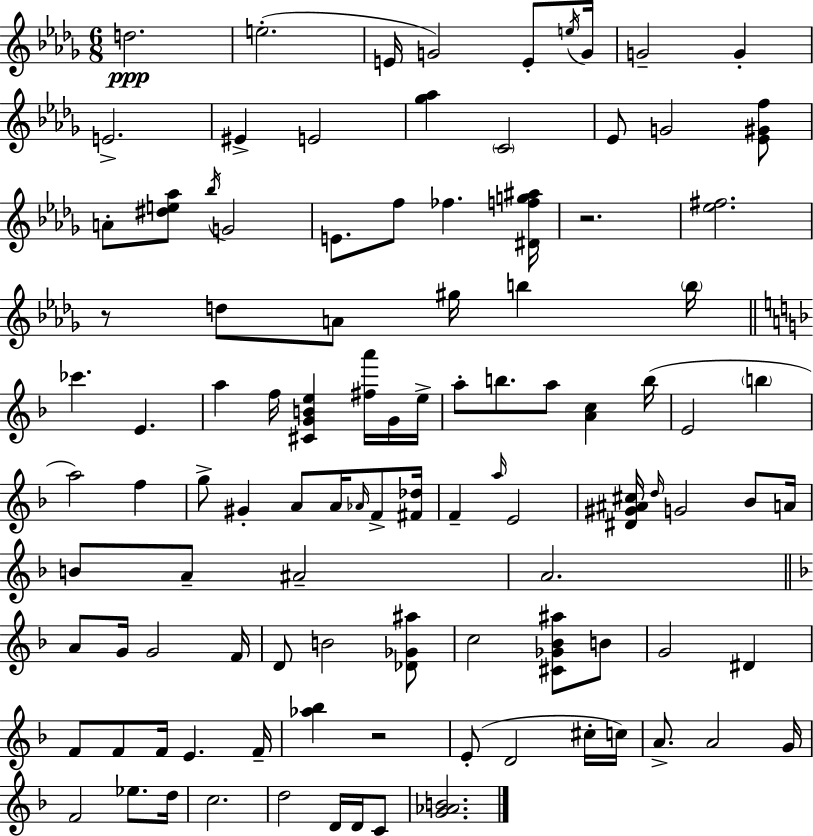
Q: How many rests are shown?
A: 3